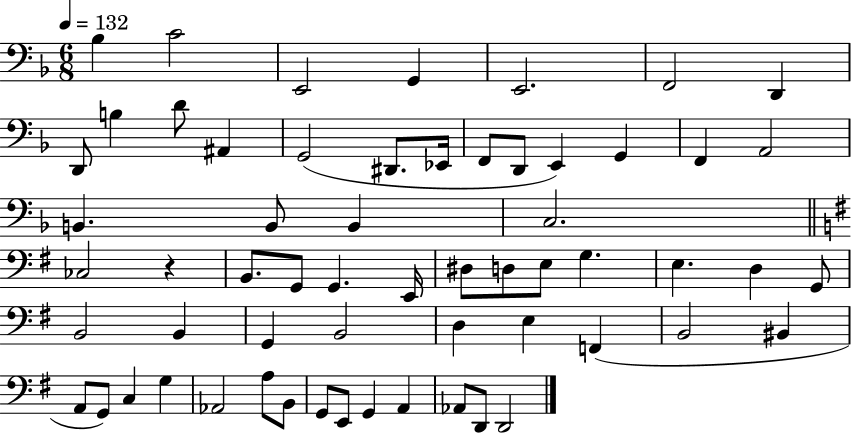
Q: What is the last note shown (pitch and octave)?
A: D2